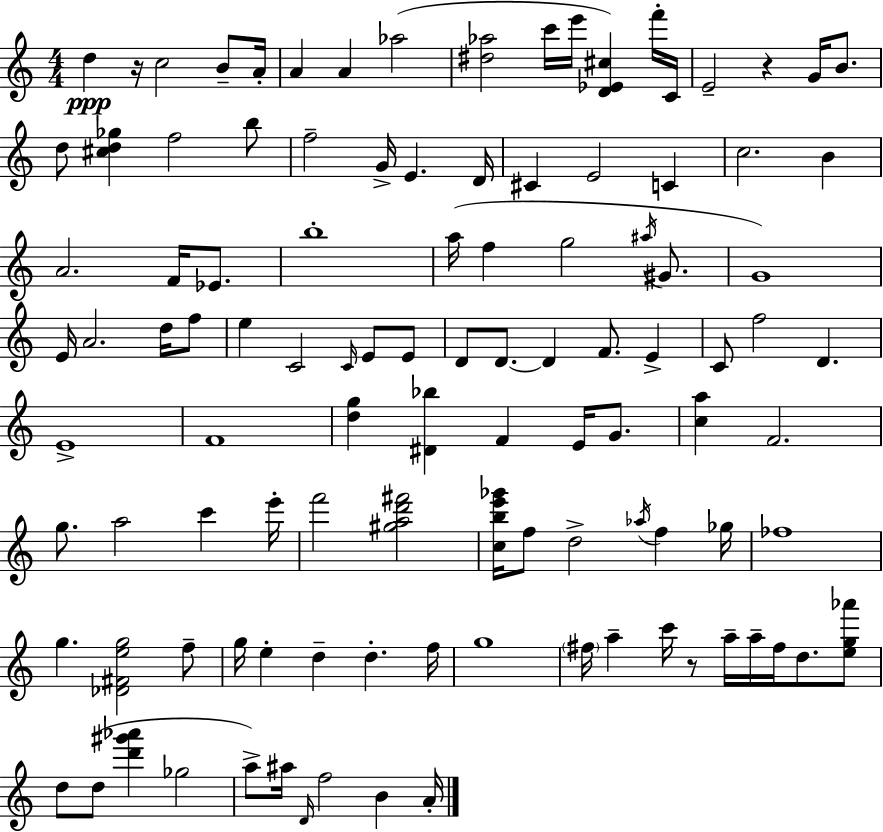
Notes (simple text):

D5/q R/s C5/h B4/e A4/s A4/q A4/q Ab5/h [D#5,Ab5]/h C6/s E6/s [D4,Eb4,C#5]/q F6/s C4/s E4/h R/q G4/s B4/e. D5/e [C#5,D5,Gb5]/q F5/h B5/e F5/h G4/s E4/q. D4/s C#4/q E4/h C4/q C5/h. B4/q A4/h. F4/s Eb4/e. B5/w A5/s F5/q G5/h {A#5/s} G#4/e. G4/w E4/s A4/h. D5/s F5/e E5/q C4/h {C4/s} E4/e E4/e D4/e D4/e. D4/q F4/e. E4/q C4/e F5/h D4/q. E4/w F4/w [D5,G5]/q [D#4,Bb5]/q F4/q E4/s G4/e. [C5,A5]/q F4/h. G5/e. A5/h C6/q E6/s F6/h [G#5,A5,D6,F#6]/h [C5,B5,E6,Gb6]/s F5/e D5/h {Ab5/s} F5/q Gb5/s Fb5/w G5/q. [Db4,F#4,E5,G5]/h F5/e G5/s E5/q D5/q D5/q. F5/s G5/w F#5/s A5/q C6/s R/e A5/s A5/s F#5/s D5/e. [E5,G5,Ab6]/e D5/e D5/e [D6,G#6,Ab6]/q Gb5/h A5/e A#5/s {D4/s} F5/h B4/q A4/s